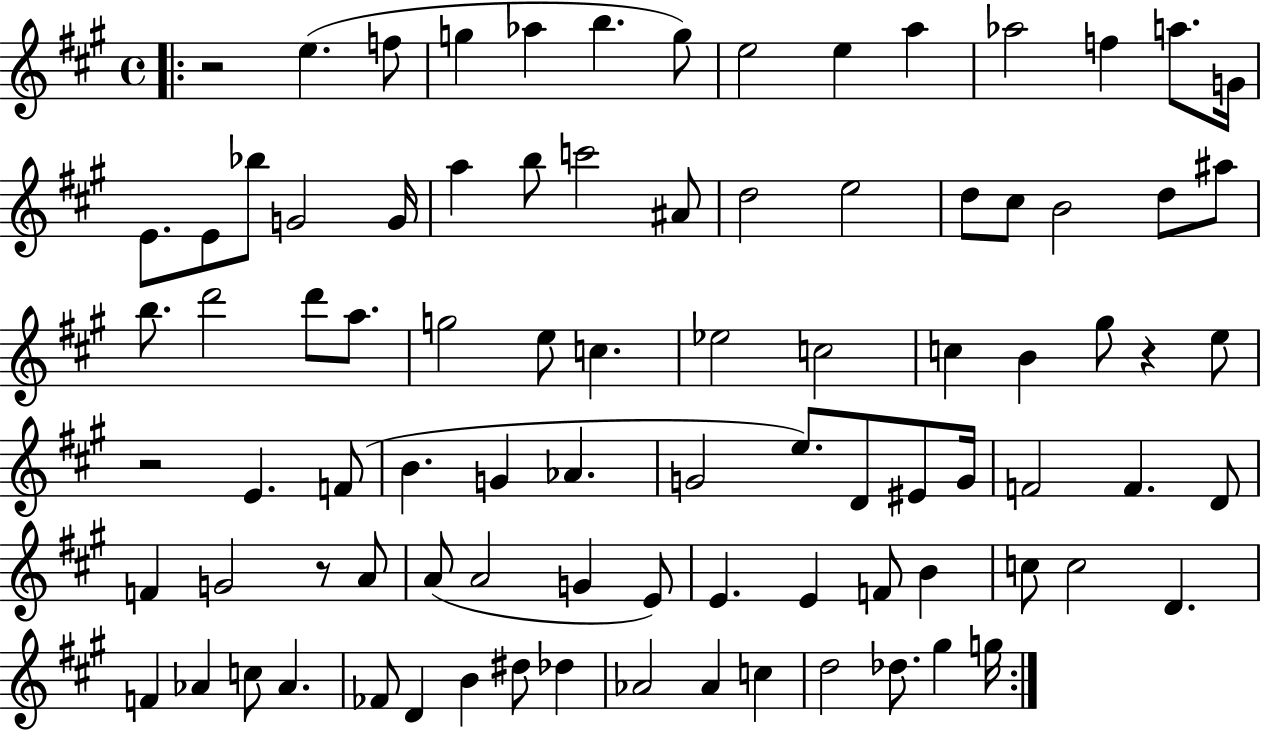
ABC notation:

X:1
T:
M:C
L:1/8
K:A
|: z4 (e3 =f | =g2 _a2 b3 =g) | e4 e2 a2 | _a4 =f2 =a3/2 =G/2 |
E3/2 E _b =G4 =G/2 | a2 b =c'4 ^A | d4 e4 | d c B4 d ^a |
b3/2 d'4 d' a3/2 | =g4 e =c3 | _e4 =c4 | =c2 B2 g z2 e |
z4 E3 (=F | B3 =G2 _A3 | =G4 e3/2) D ^E =G/2 | =F4 =F3 D |
=F2 =G4 z A | (A A4 =G2 E) | E3 E2 =F B2 | =c =c4 D3 |
=F2 _A2 =c _A3 | _F D2 B2 ^d _d2 | _A4 _A2 =c2 | d4 _d3/2 g2 =g/2 :|